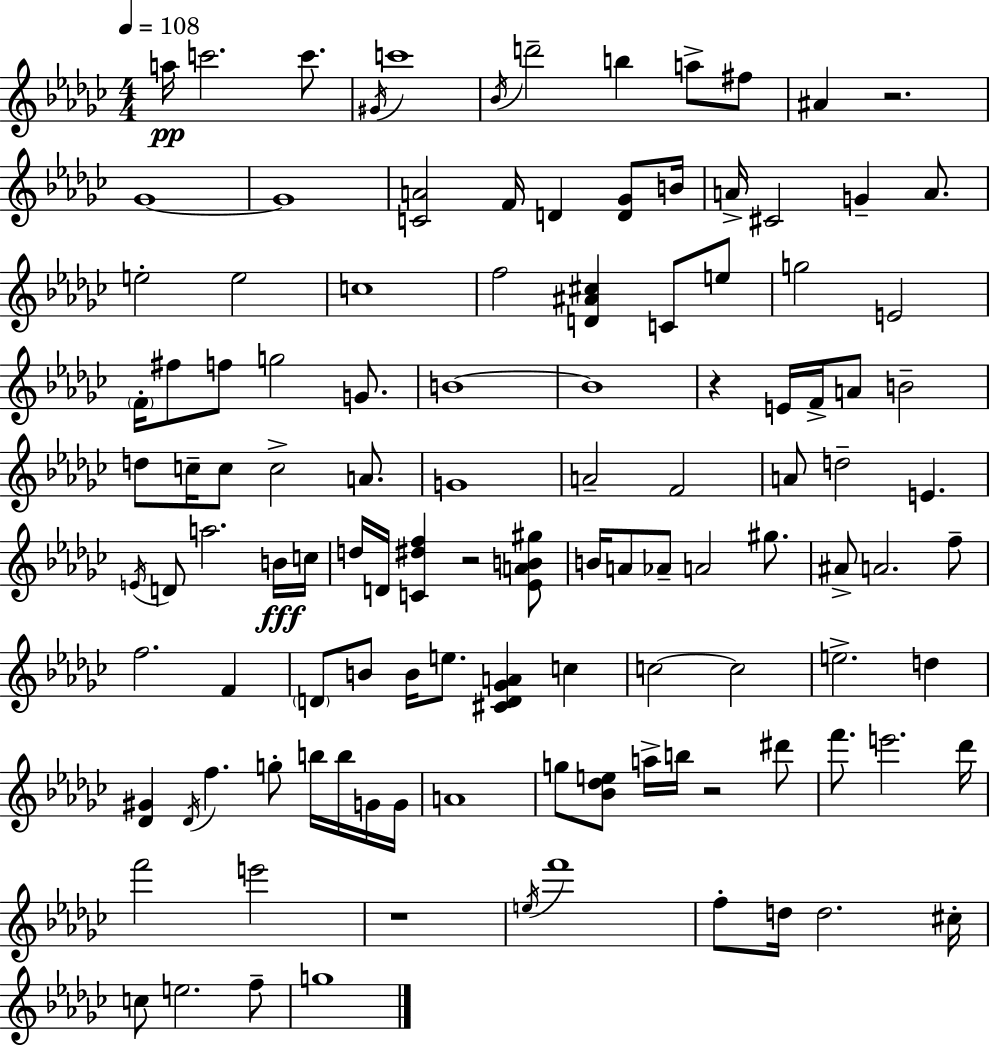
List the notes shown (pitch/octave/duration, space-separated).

A5/s C6/h. C6/e. {G#4/s} C6/w {Bb4/s} D6/h B5/q A5/e F#5/e A#4/q R/h. Gb4/w Gb4/w [C4,A4]/h F4/s D4/q [D4,Gb4]/e B4/s A4/s C#4/h G4/q A4/e. E5/h E5/h C5/w F5/h [D4,A#4,C#5]/q C4/e E5/e G5/h E4/h F4/s F#5/e F5/e G5/h G4/e. B4/w B4/w R/q E4/s F4/s A4/e B4/h D5/e C5/s C5/e C5/h A4/e. G4/w A4/h F4/h A4/e D5/h E4/q. {E4/s} D4/e A5/h. B4/s C5/s D5/s D4/s [C4,D#5,F5]/q R/h [Eb4,A4,B4,G#5]/e B4/s A4/e Ab4/e A4/h G#5/e. A#4/e A4/h. F5/e F5/h. F4/q D4/e B4/e B4/s E5/e. [C#4,D4,Gb4,A4]/q C5/q C5/h C5/h E5/h. D5/q [Db4,G#4]/q {Db4/s} F5/q. G5/e B5/s B5/s G4/s G4/s A4/w G5/e [Bb4,Db5,E5]/e A5/s B5/s R/h D#6/e F6/e. E6/h. Db6/s F6/h E6/h R/w {E5/s} F6/w F5/e D5/s D5/h. C#5/s C5/e E5/h. F5/e G5/w